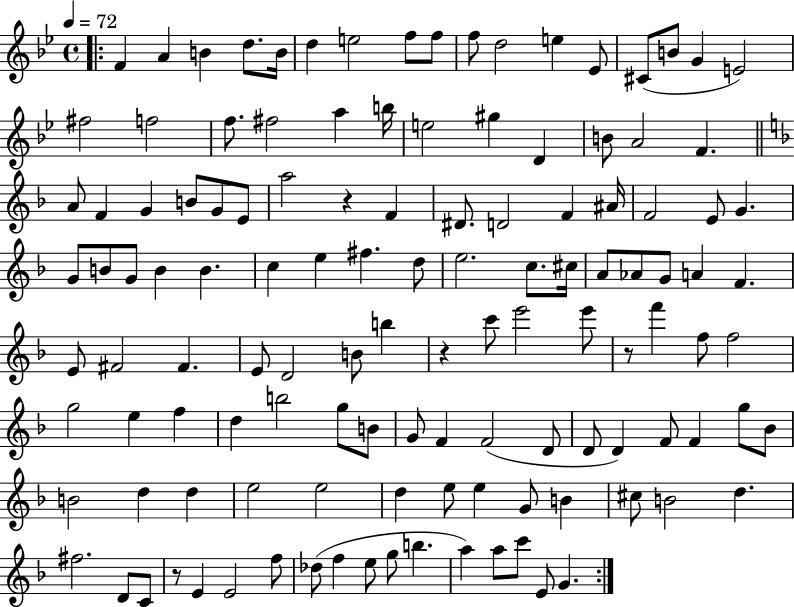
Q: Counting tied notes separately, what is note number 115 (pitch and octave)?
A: B5